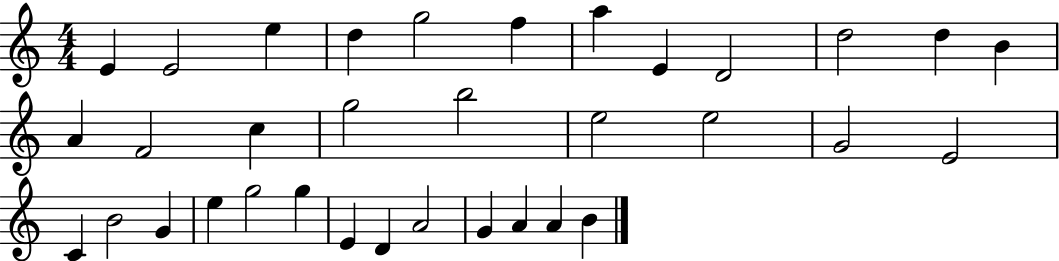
E4/q E4/h E5/q D5/q G5/h F5/q A5/q E4/q D4/h D5/h D5/q B4/q A4/q F4/h C5/q G5/h B5/h E5/h E5/h G4/h E4/h C4/q B4/h G4/q E5/q G5/h G5/q E4/q D4/q A4/h G4/q A4/q A4/q B4/q